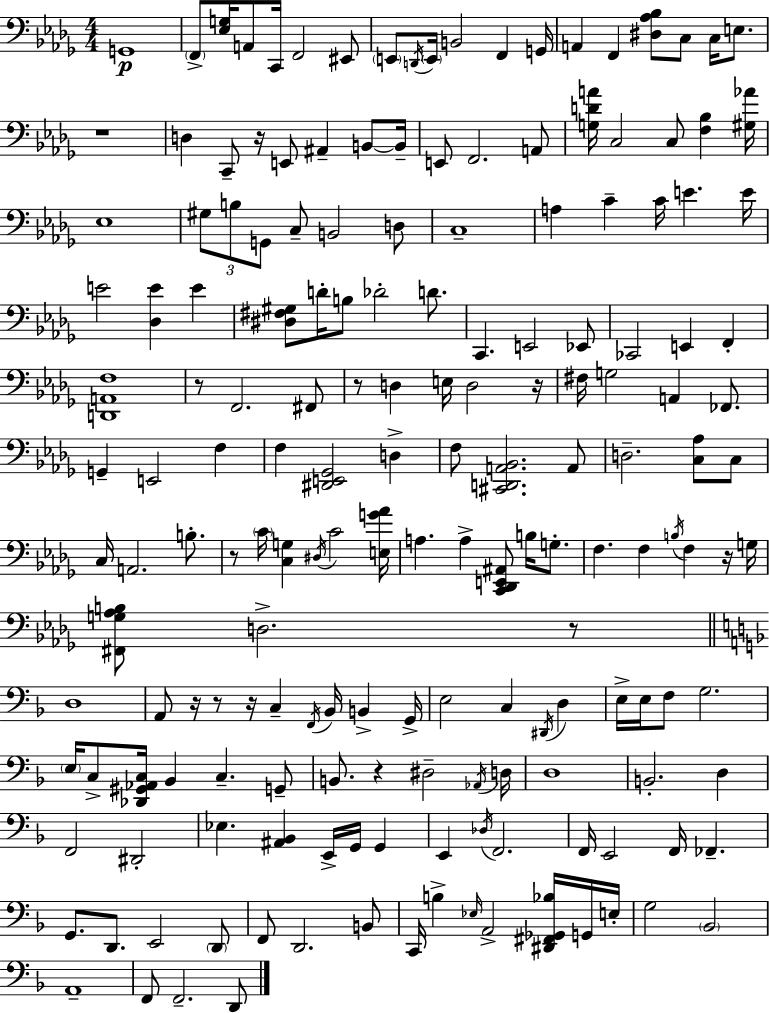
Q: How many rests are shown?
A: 12